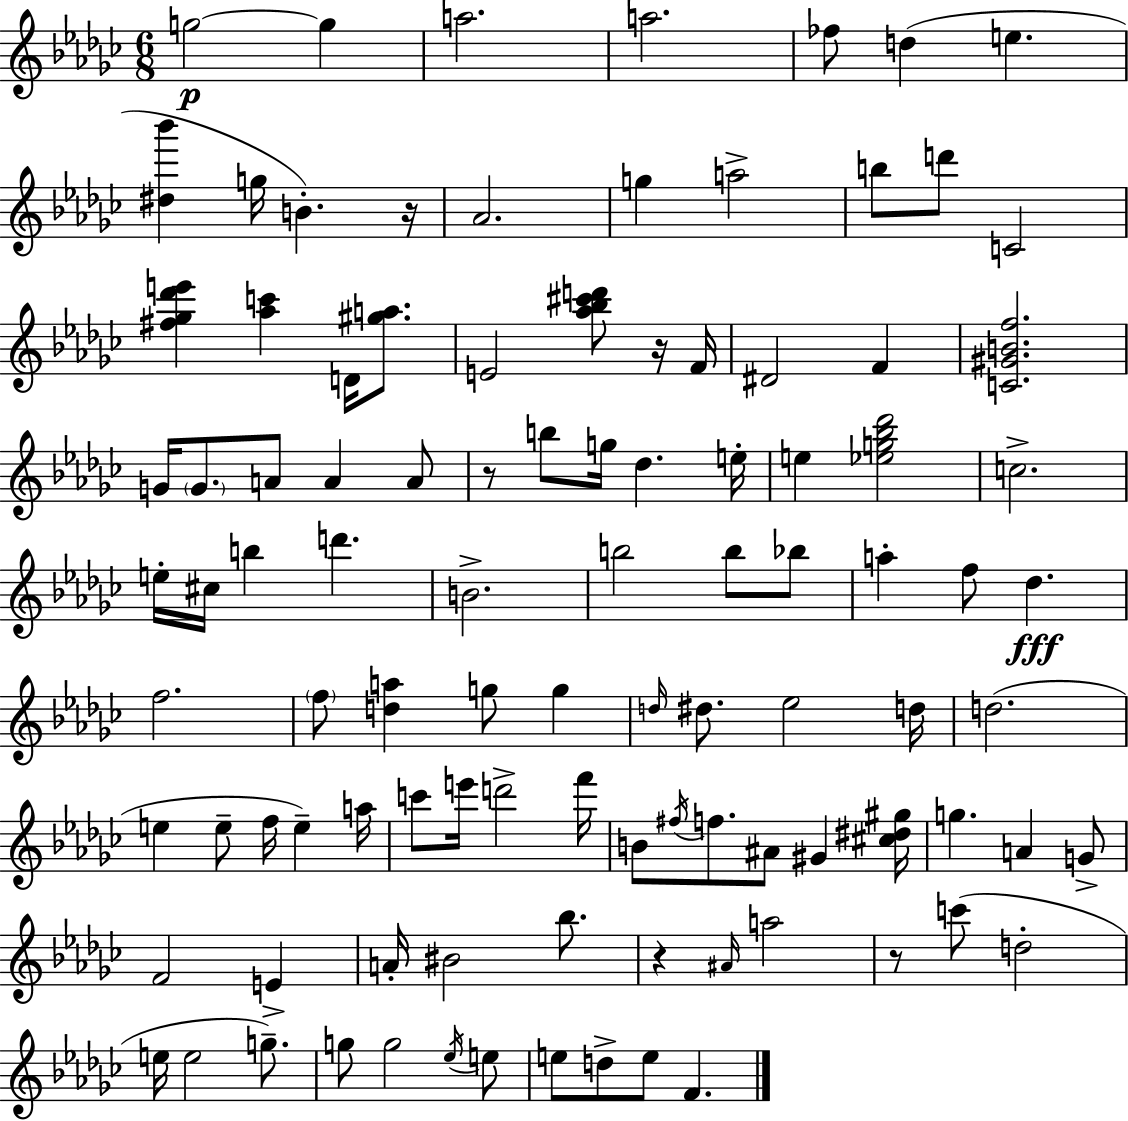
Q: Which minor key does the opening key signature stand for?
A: Eb minor